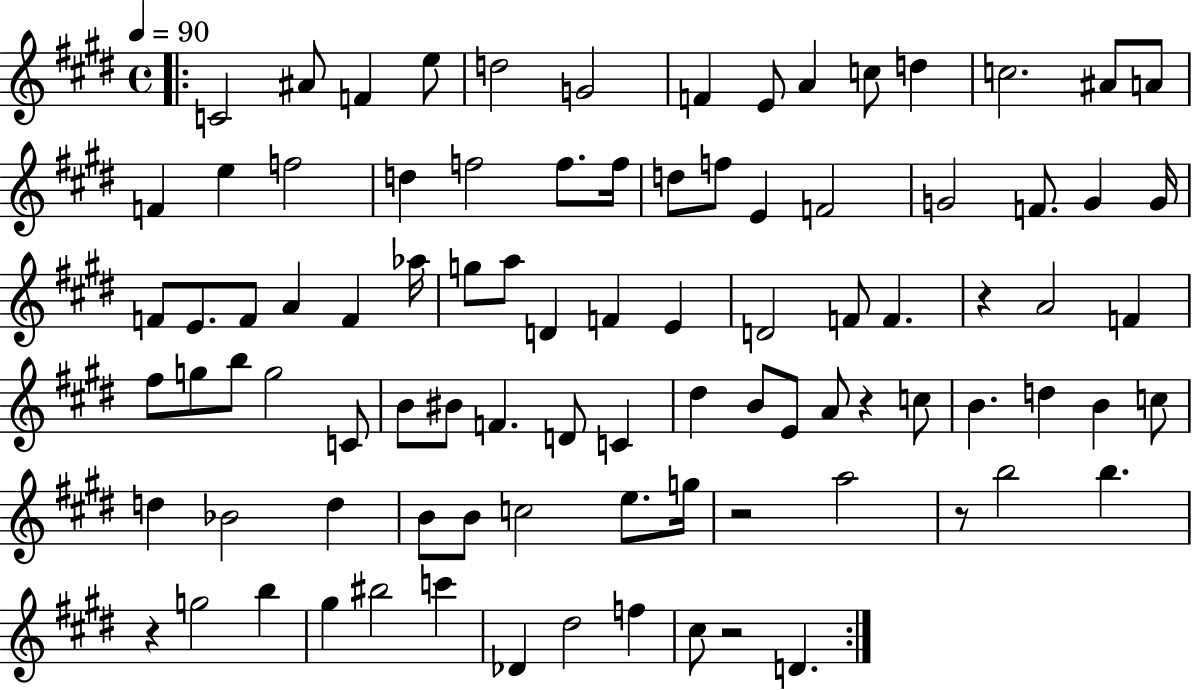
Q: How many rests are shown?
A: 6